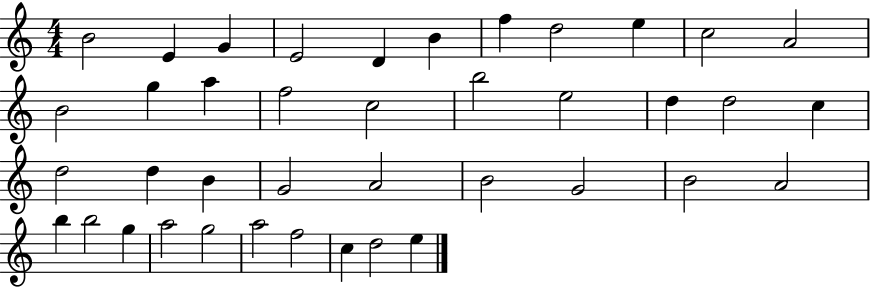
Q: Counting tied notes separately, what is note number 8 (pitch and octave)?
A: D5